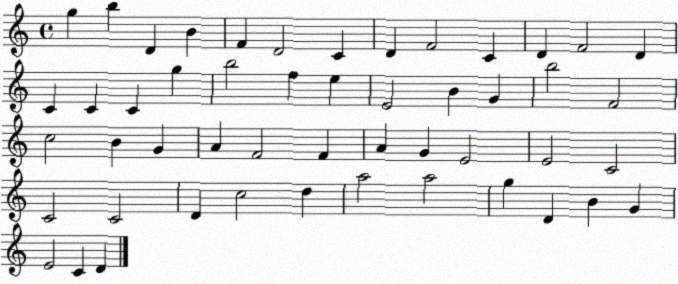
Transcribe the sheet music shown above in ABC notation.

X:1
T:
M:C
L:1/8
K:C
g2 b2 D2 B2 | F2 D4 C2 | D2 F4 C2 | D2 F4 D2 |
C2 C2 C2 g2 | b4 f2 e2 | E4 B2 G2 | b4 F4 |
c4 B2 G2 | A2 F4 F2 | A2 G2 E4 | E4 C4 |
C4 C4 | D2 c4 d2 | a4 a4 | g2 D2 B2 G2 |
E4 C2 D2 |]